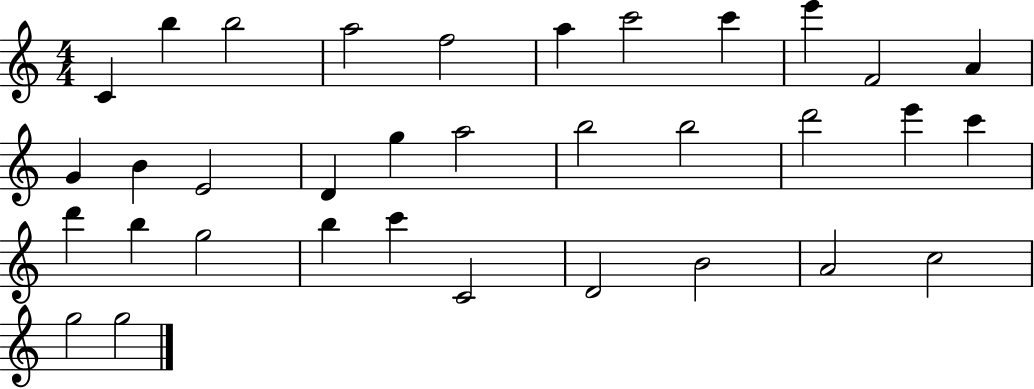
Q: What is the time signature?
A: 4/4